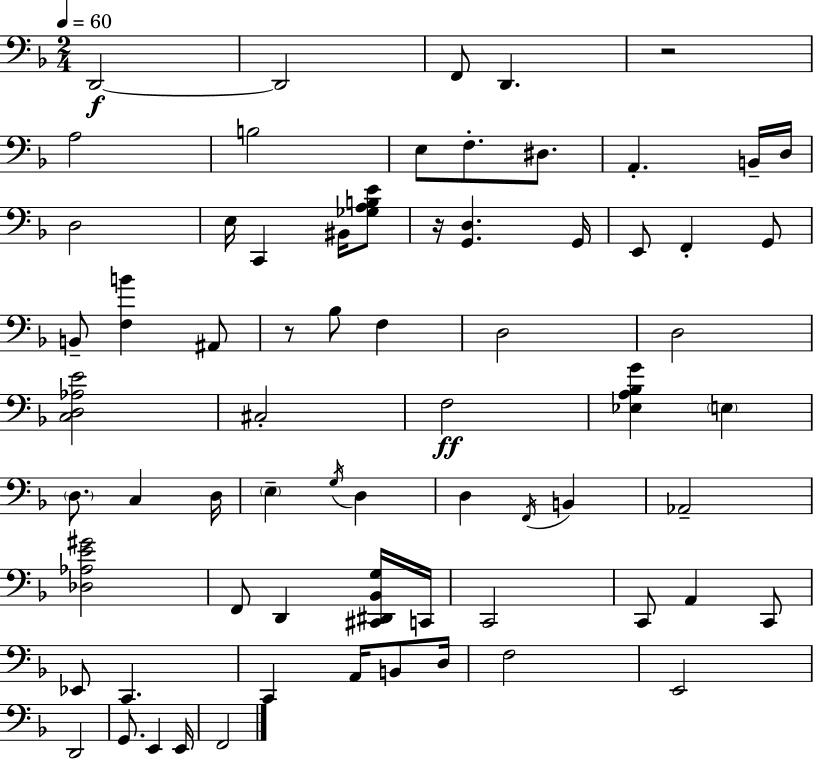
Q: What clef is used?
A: bass